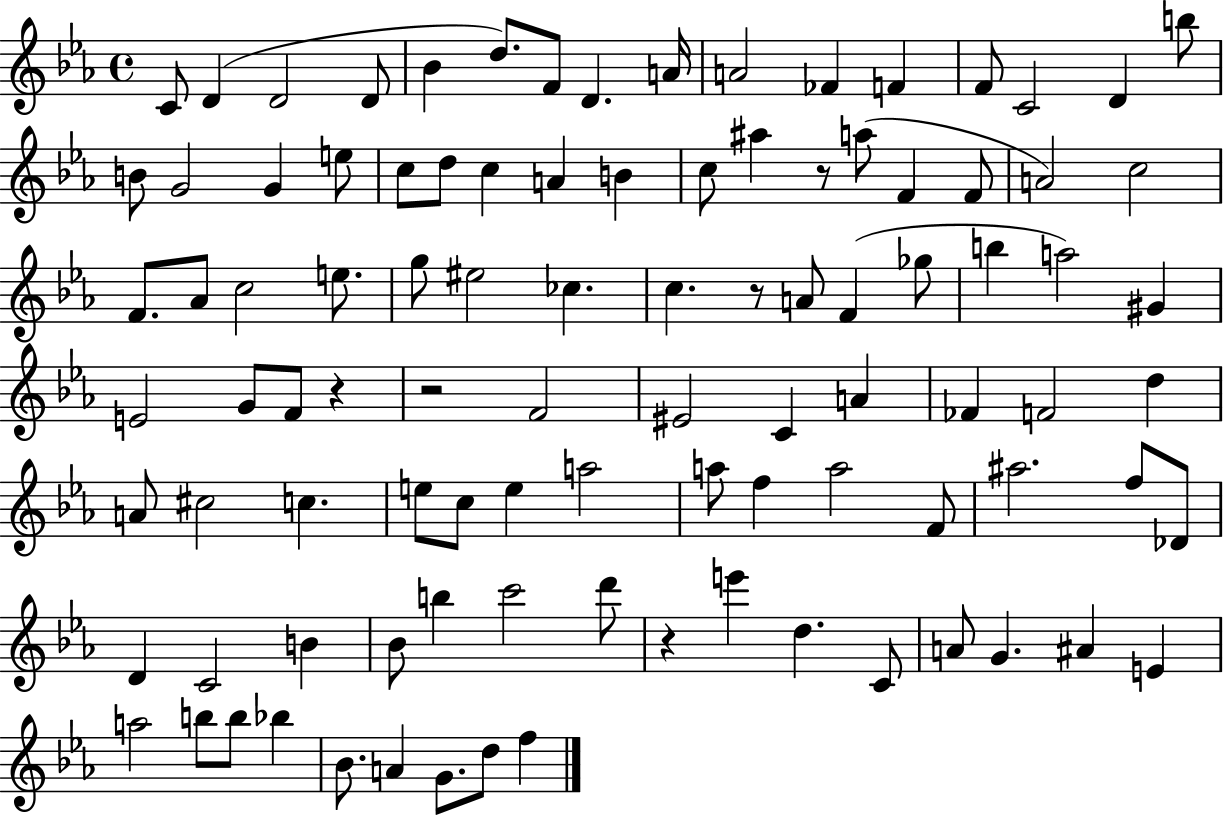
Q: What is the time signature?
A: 4/4